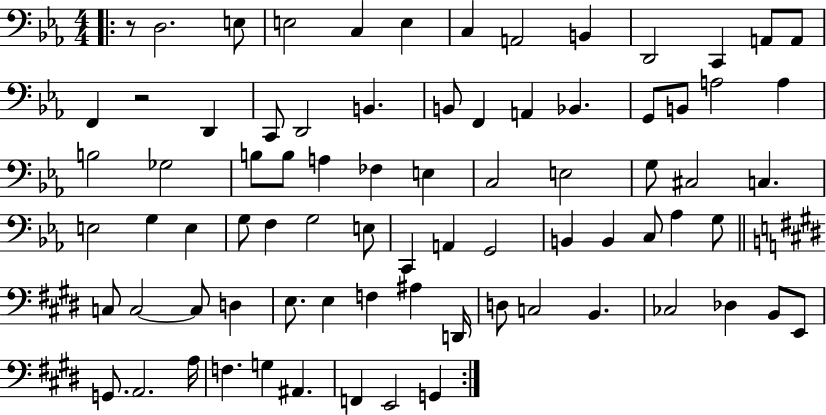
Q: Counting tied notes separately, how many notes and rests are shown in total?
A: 79